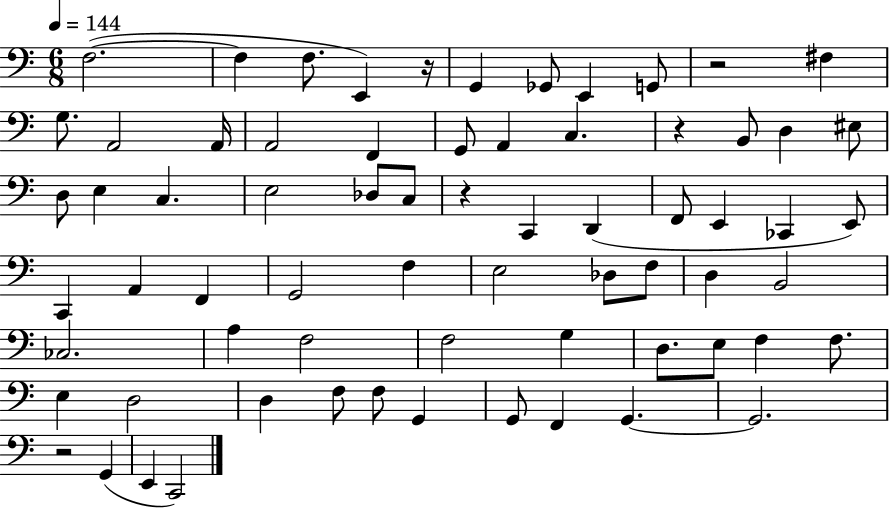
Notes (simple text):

F3/h. F3/q F3/e. E2/q R/s G2/q Gb2/e E2/q G2/e R/h F#3/q G3/e. A2/h A2/s A2/h F2/q G2/e A2/q C3/q. R/q B2/e D3/q E#3/e D3/e E3/q C3/q. E3/h Db3/e C3/e R/q C2/q D2/q F2/e E2/q Cb2/q E2/e C2/q A2/q F2/q G2/h F3/q E3/h Db3/e F3/e D3/q B2/h Cb3/h. A3/q F3/h F3/h G3/q D3/e. E3/e F3/q F3/e. E3/q D3/h D3/q F3/e F3/e G2/q G2/e F2/q G2/q. G2/h. R/h G2/q E2/q C2/h